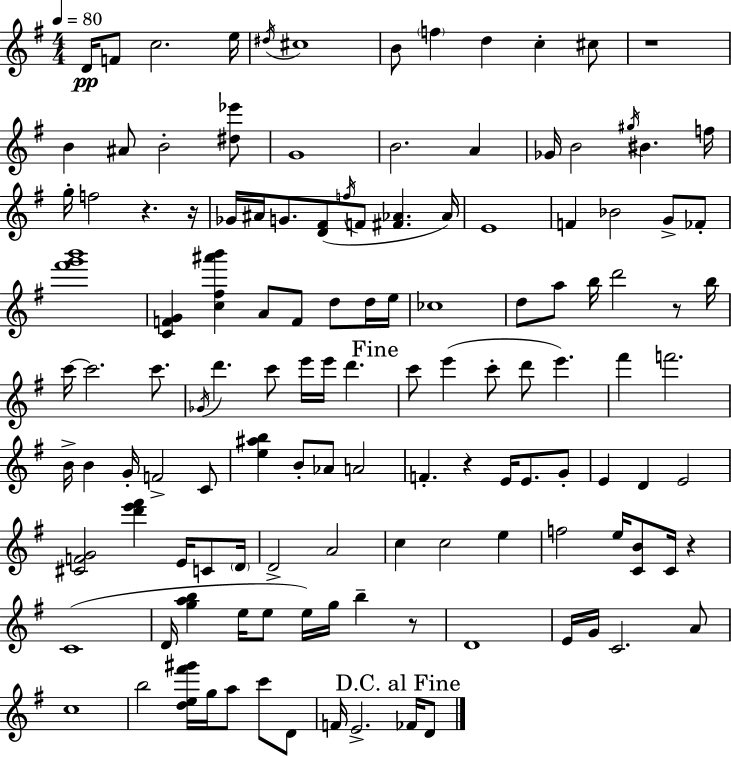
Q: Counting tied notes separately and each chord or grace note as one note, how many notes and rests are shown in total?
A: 129